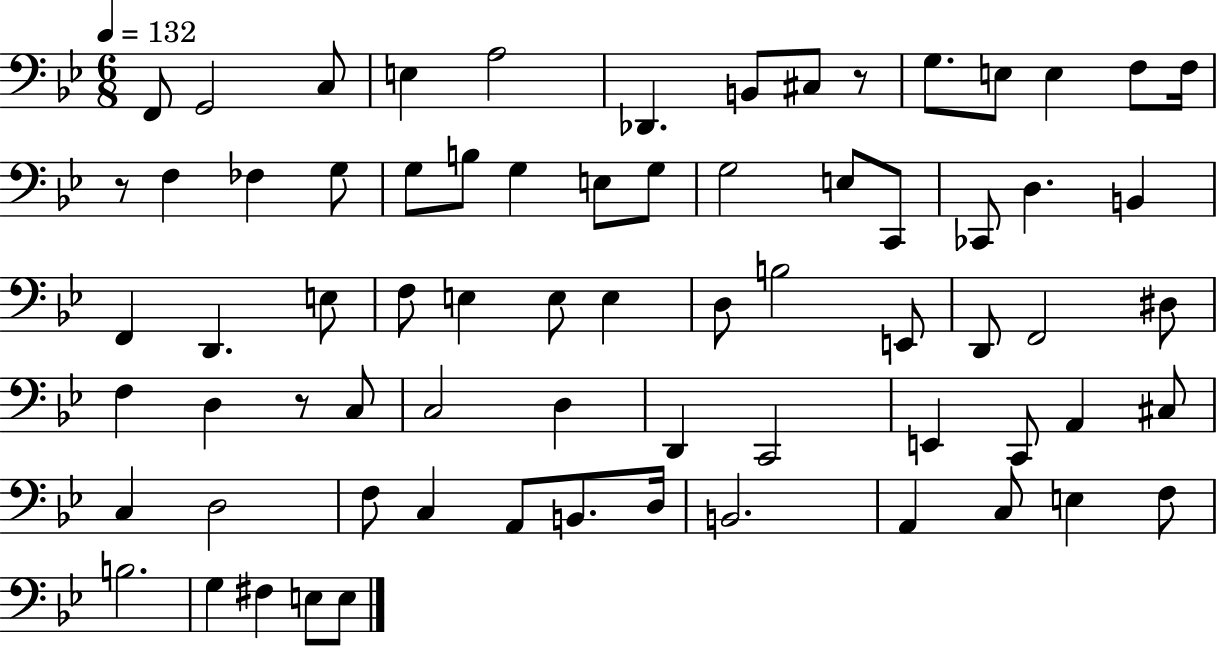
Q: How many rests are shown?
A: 3